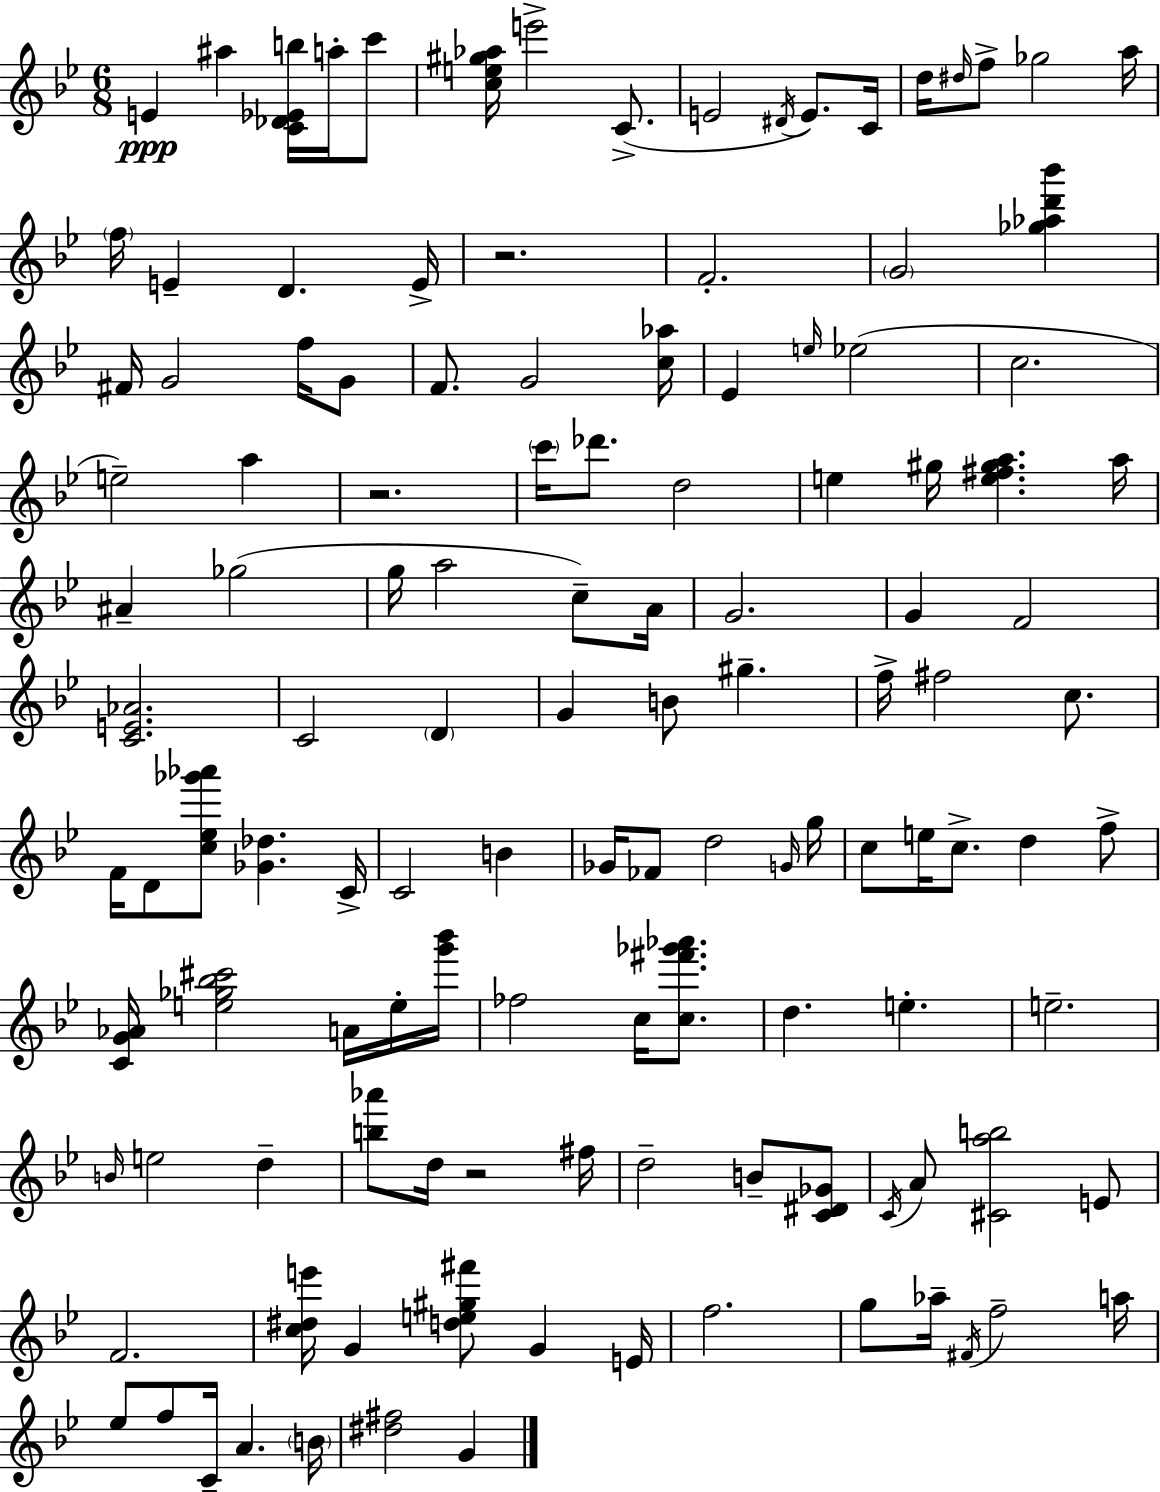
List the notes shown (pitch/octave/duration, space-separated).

E4/q A#5/q [C4,Db4,Eb4,B5]/s A5/s C6/e [C5,E5,G#5,Ab5]/s E6/h C4/e. E4/h {D#4/s} E4/e. C4/s D5/s {D#5/s} F5/e Gb5/h A5/s F5/s E4/q D4/q. E4/s R/h. F4/h. G4/h [Gb5,Ab5,D6,Bb6]/q F#4/s G4/h F5/s G4/e F4/e. G4/h [C5,Ab5]/s Eb4/q {E5/s} Eb5/h C5/h. E5/h A5/q R/h. C6/s Db6/e. D5/h E5/q G#5/s [E5,F#5,G#5,A5]/q. A5/s A#4/q Gb5/h G5/s A5/h C5/e A4/s G4/h. G4/q F4/h [C4,E4,Ab4]/h. C4/h D4/q G4/q B4/e G#5/q. F5/s F#5/h C5/e. F4/s D4/e [C5,Eb5,Gb6,Ab6]/e [Gb4,Db5]/q. C4/s C4/h B4/q Gb4/s Fb4/e D5/h {G4/s} G5/s C5/e E5/s C5/e. D5/q F5/e [C4,G4,Ab4]/s [E5,Gb5,Bb5,C#6]/h A4/s E5/s [G6,Bb6]/s Fb5/h C5/s [C5,F#6,Gb6,Ab6]/e. D5/q. E5/q. E5/h. {B4/s} E5/h D5/q [B5,Ab6]/e D5/s R/h F#5/s D5/h B4/e [C4,D#4,Gb4]/e {C4/s} A4/e [C#4,A5,B5]/h E4/e F4/h. [C5,D#5,E6]/s G4/q [D5,E5,G#5,F#6]/e G4/q E4/s F5/h. G5/e Ab5/s {F#4/s} F5/h A5/s Eb5/e F5/e C4/s A4/q. B4/s [D#5,F#5]/h G4/q